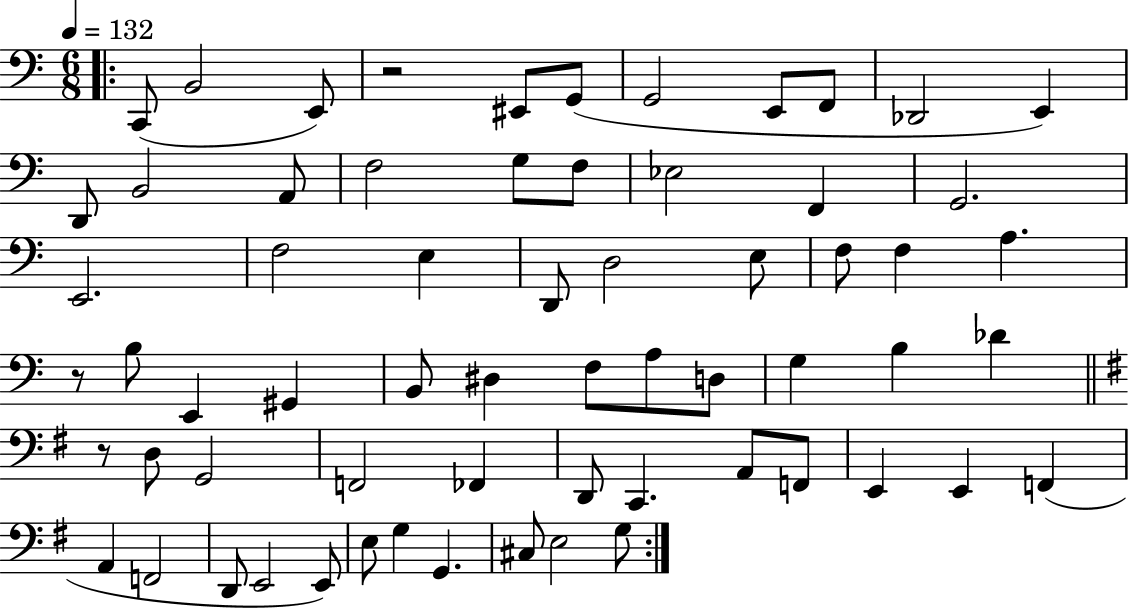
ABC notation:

X:1
T:
M:6/8
L:1/8
Q:1/4=132
K:C clef=bass
|: (C,, B,,4 E,,) | z4 ^E,, (G,, | G,,4 E,, F,, | _D,,4 E,,2) |
D,, B,,4 A,, | F,4 G, F, | _E,4 F,,2 | G,,6 |
E,,6 | F,4 E,2 | D,, D,4 E, | F, F,2 A,3 |
z B, E,,2 ^G,,2 | B,, ^D,2 F, A, =D, | G,2 B,2 _D2 ||
K:G clef=bass
z D, G,,4 | =F,,4 _F,,2 | D,, C,,3 A,, =F,, | E,,2 E,,2 (=F,,2 |
A,,2 =F,,4 | D,, E,,4 E,,) | E, G,2 G,,3 | ^C, E,4 G, :|